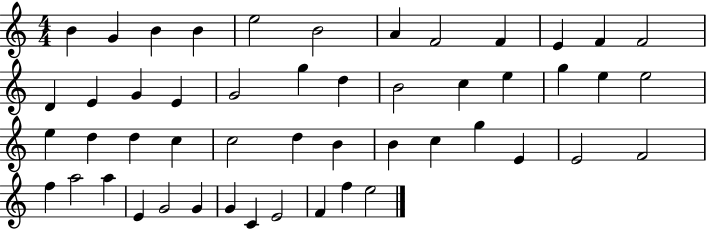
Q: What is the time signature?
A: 4/4